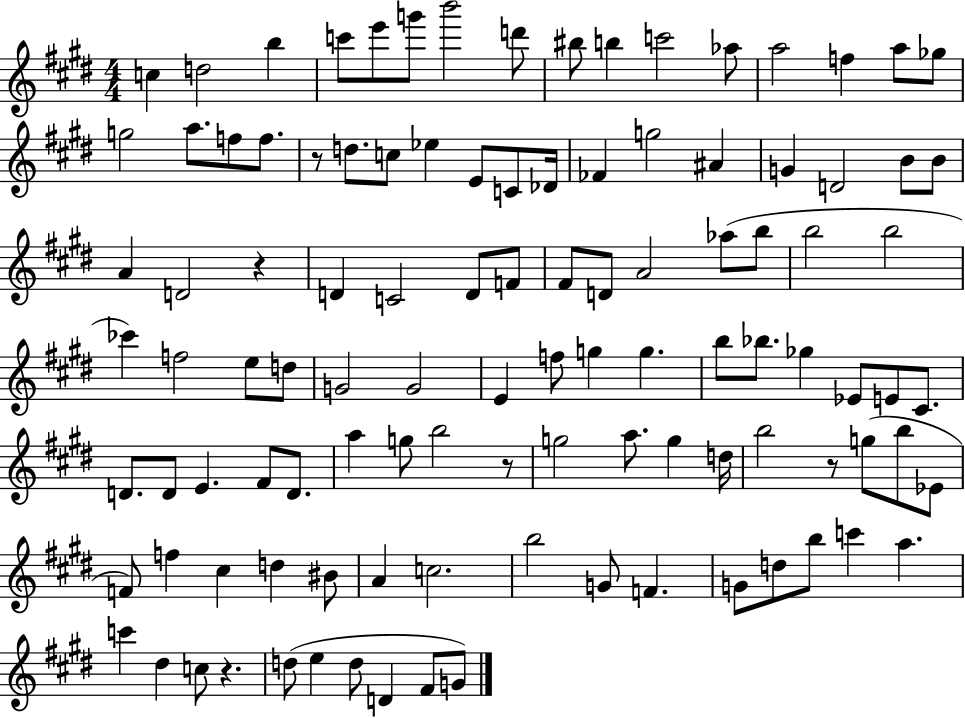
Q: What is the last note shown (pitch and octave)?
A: G4